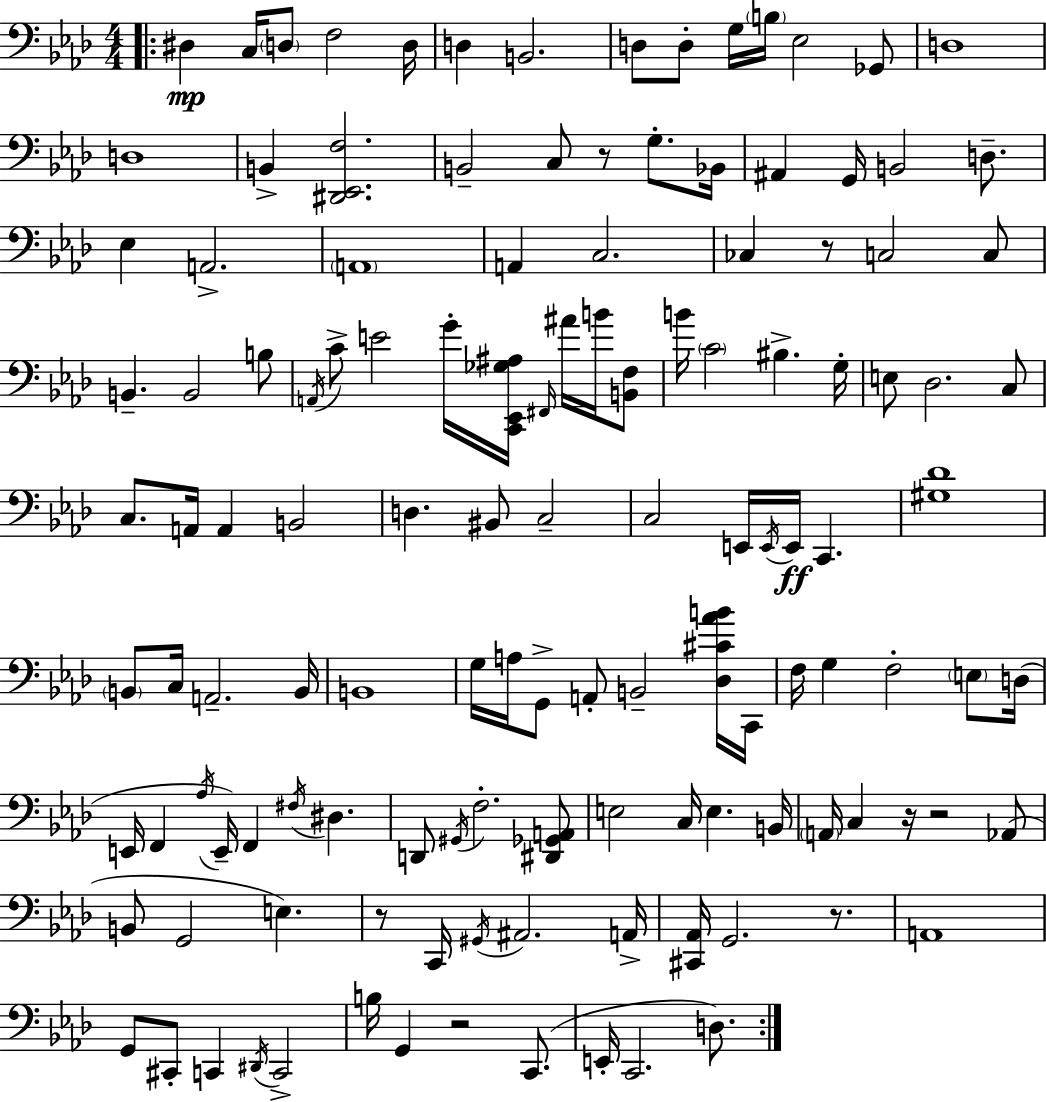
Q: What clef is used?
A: bass